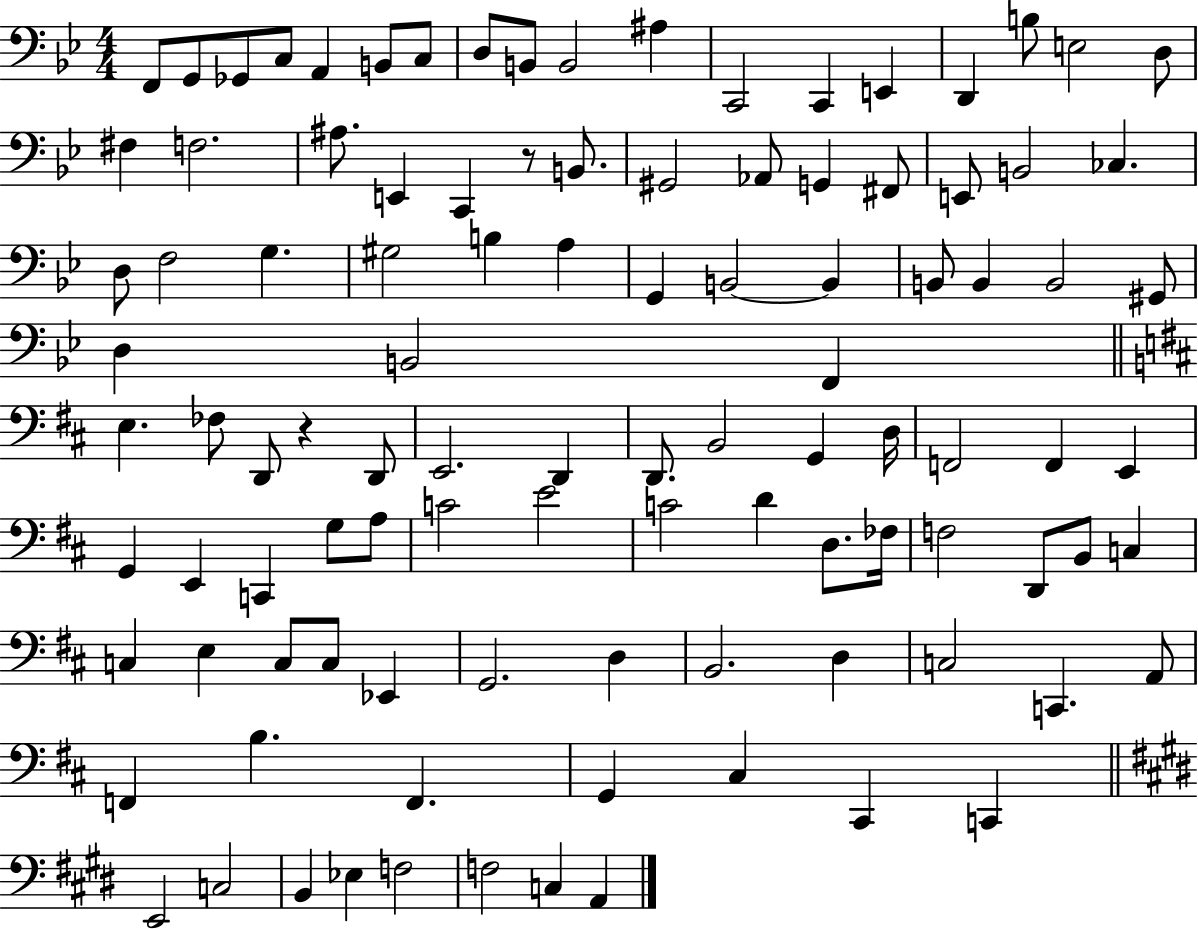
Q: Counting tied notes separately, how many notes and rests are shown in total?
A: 104